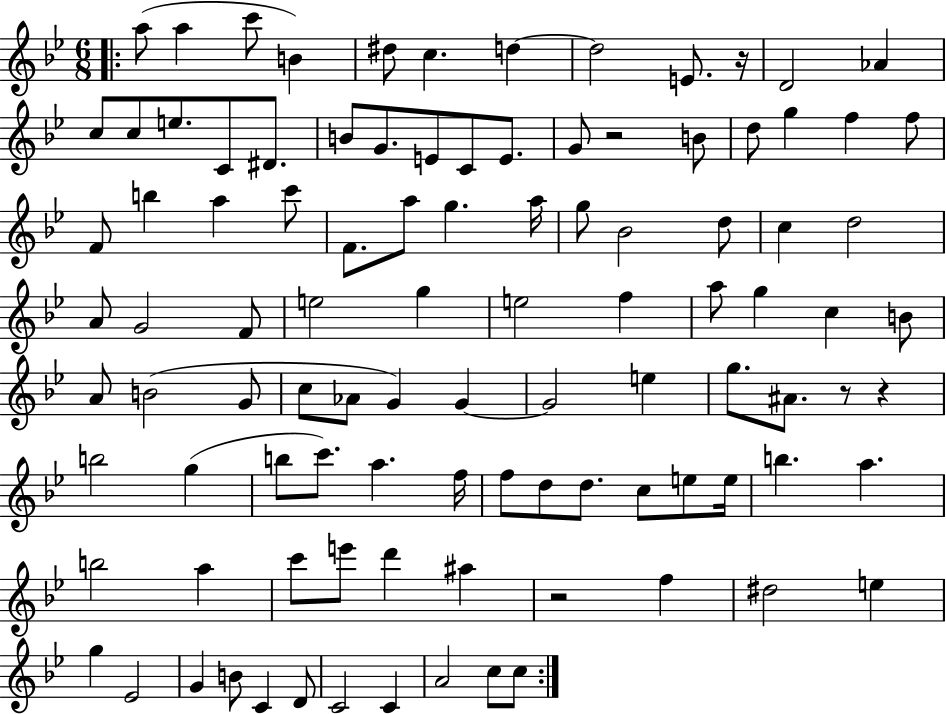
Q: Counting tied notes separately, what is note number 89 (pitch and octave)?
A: B4